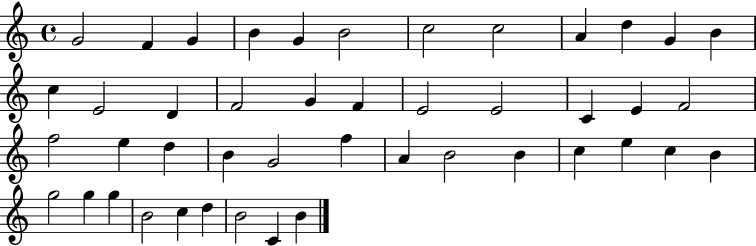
{
  \clef treble
  \time 4/4
  \defaultTimeSignature
  \key c \major
  g'2 f'4 g'4 | b'4 g'4 b'2 | c''2 c''2 | a'4 d''4 g'4 b'4 | \break c''4 e'2 d'4 | f'2 g'4 f'4 | e'2 e'2 | c'4 e'4 f'2 | \break f''2 e''4 d''4 | b'4 g'2 f''4 | a'4 b'2 b'4 | c''4 e''4 c''4 b'4 | \break g''2 g''4 g''4 | b'2 c''4 d''4 | b'2 c'4 b'4 | \bar "|."
}